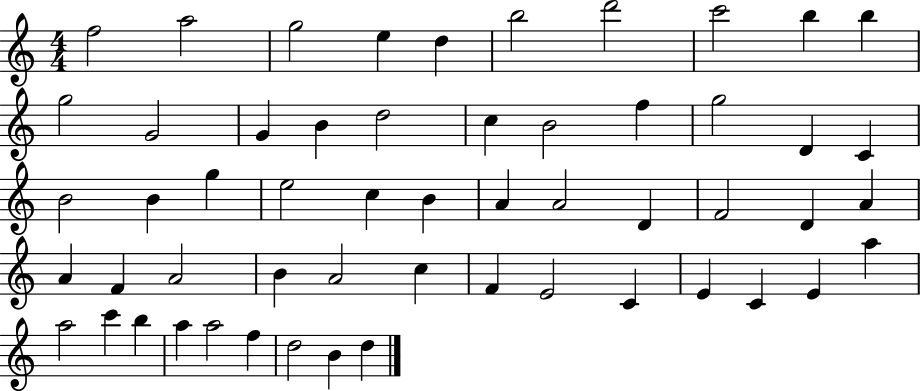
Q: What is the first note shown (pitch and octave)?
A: F5